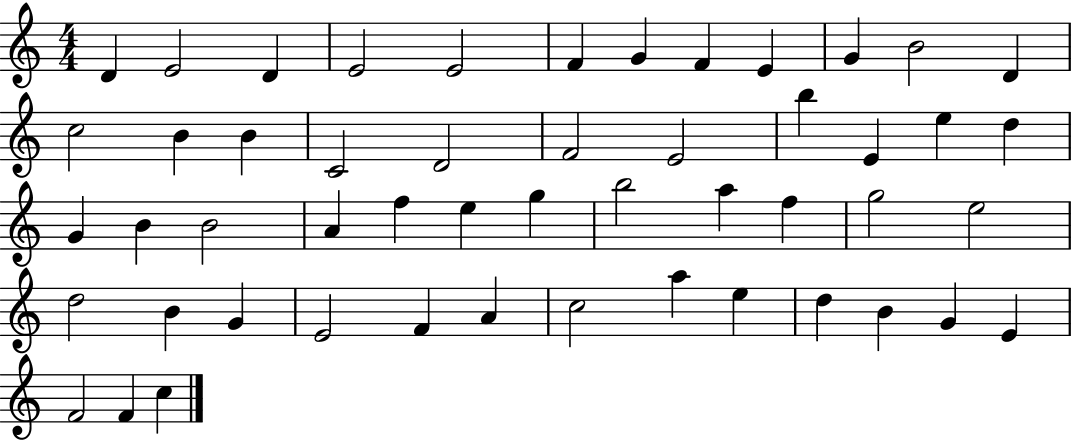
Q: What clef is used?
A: treble